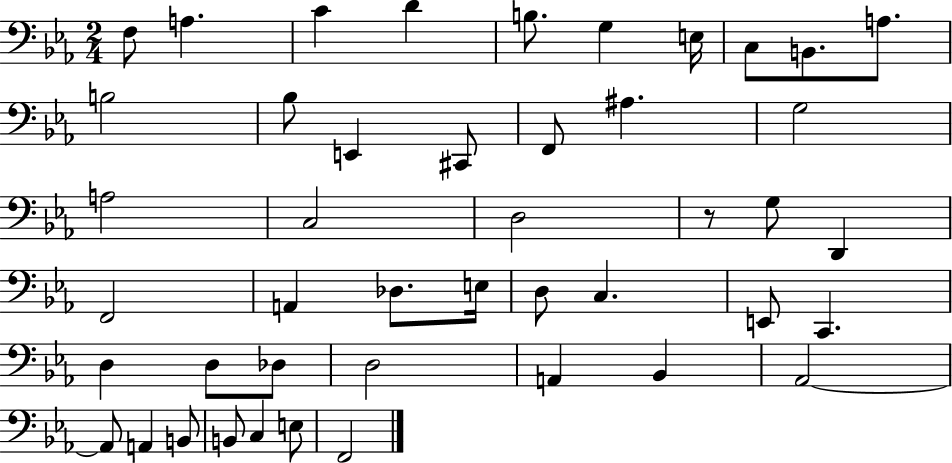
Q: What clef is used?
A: bass